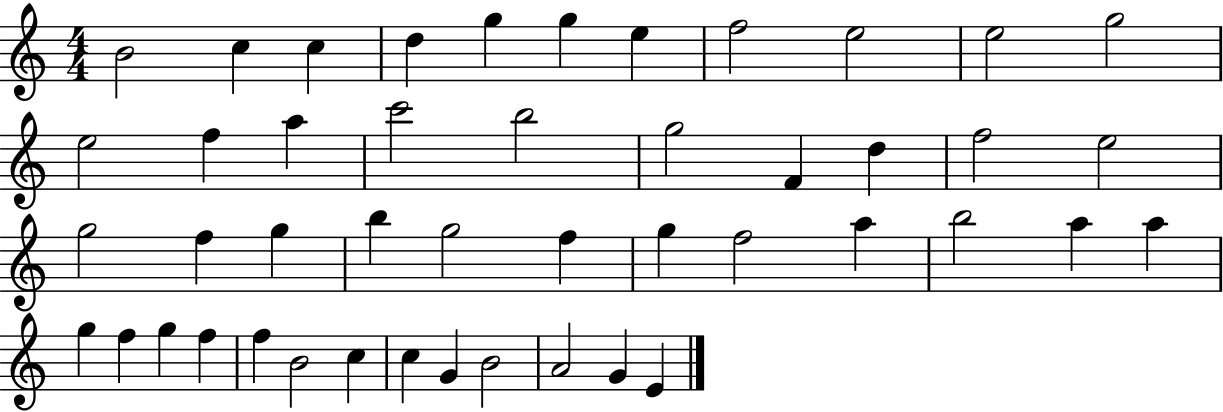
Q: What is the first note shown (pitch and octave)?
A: B4